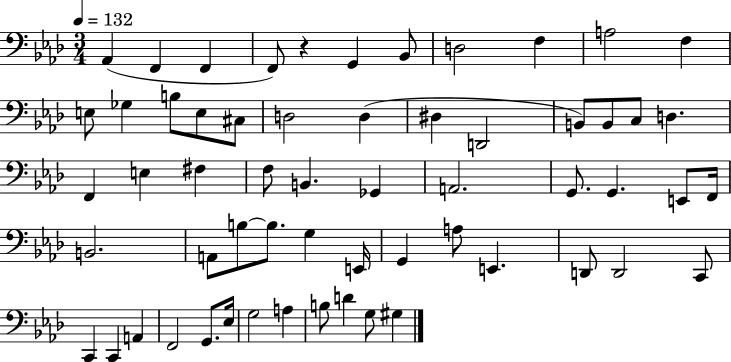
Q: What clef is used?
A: bass